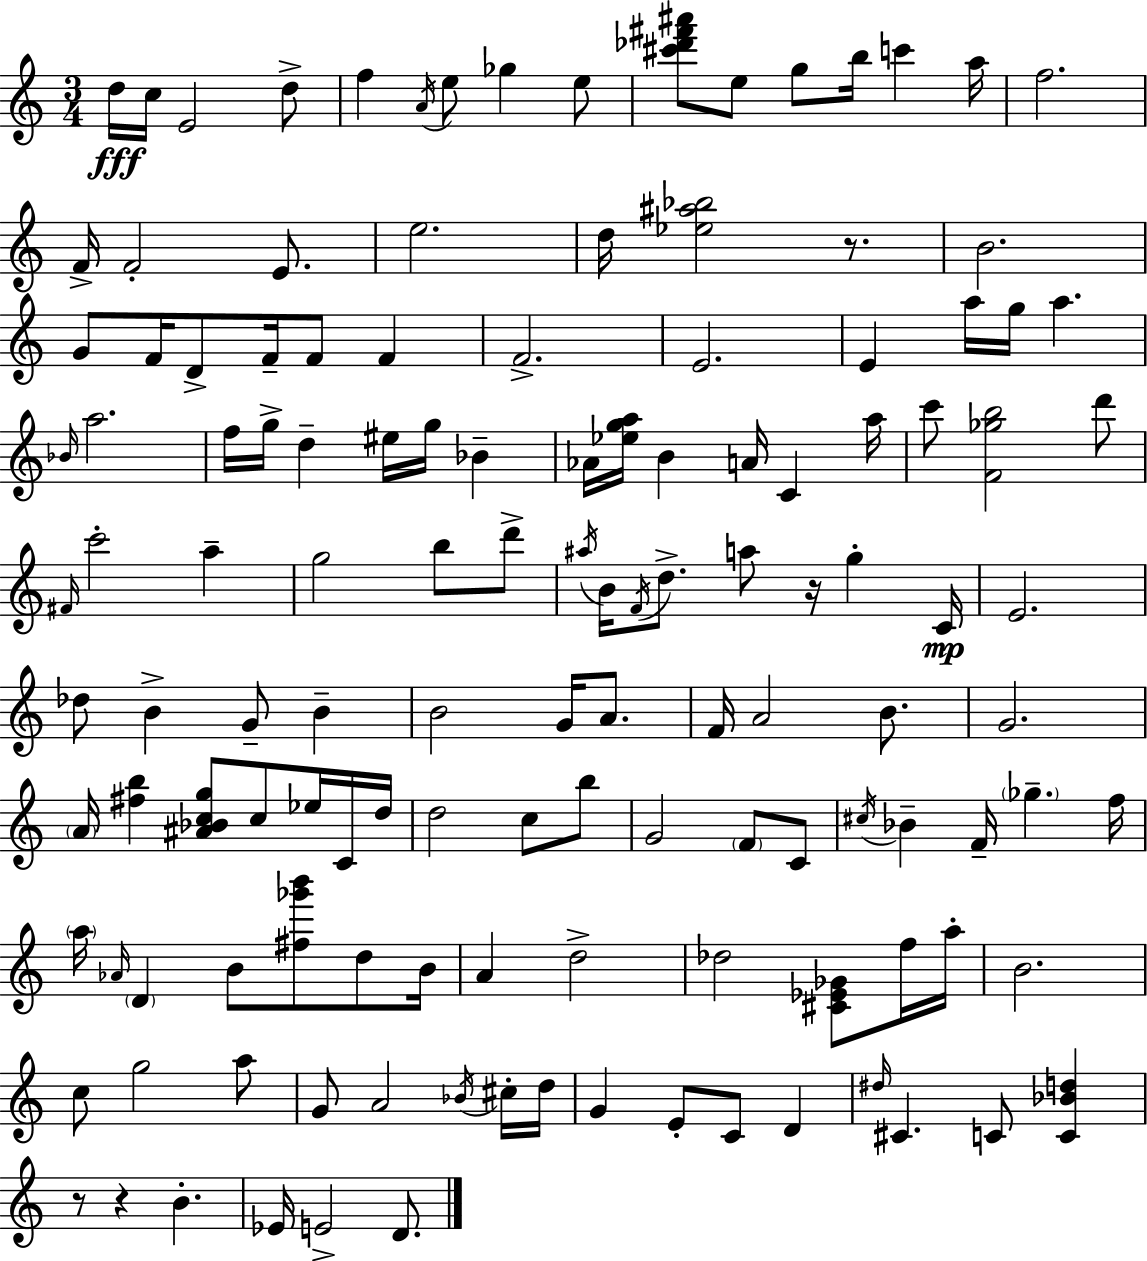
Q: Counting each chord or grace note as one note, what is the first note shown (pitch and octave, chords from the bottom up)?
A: D5